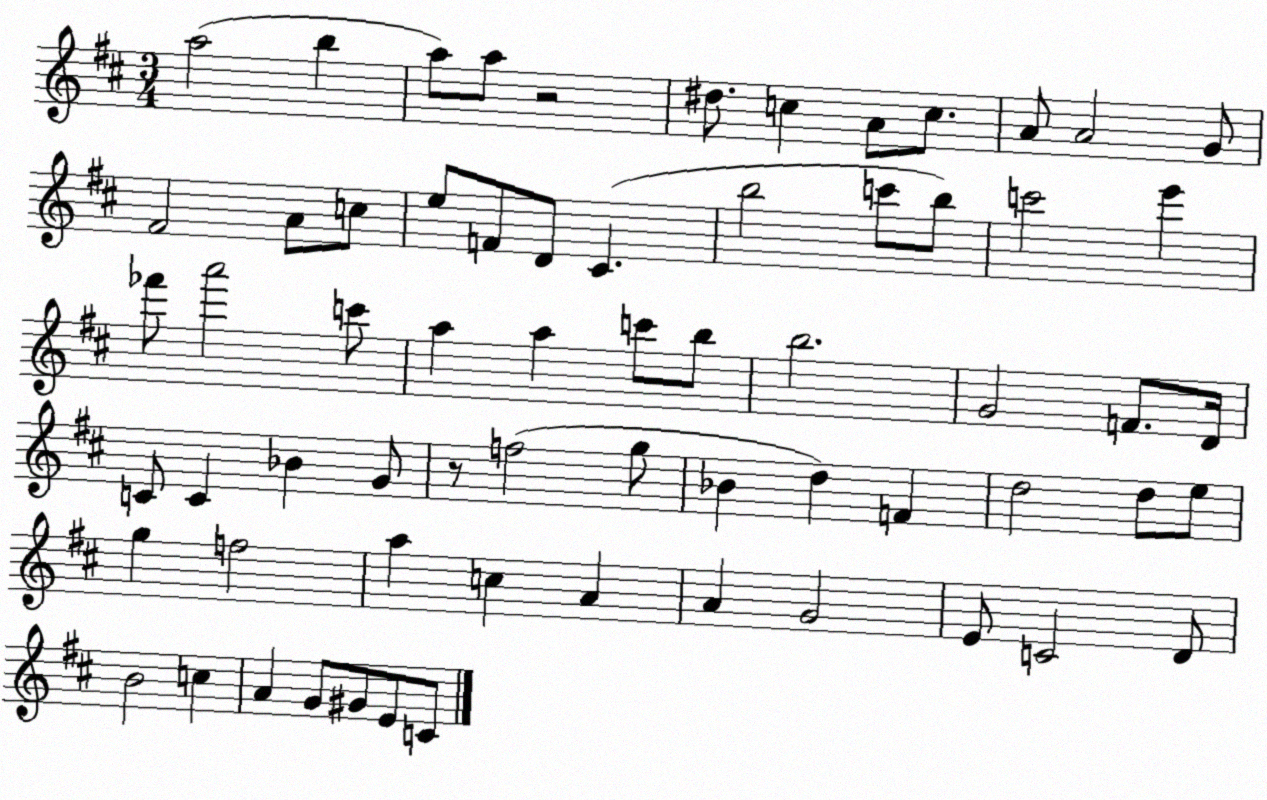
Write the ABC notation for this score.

X:1
T:
M:3/4
L:1/8
K:D
(a4 b2 | a) a z4 | ^d3/2 =c2 A =c3/2 | A A4 G |
F4 A =c | e =F D (C3 | b4 =c' b) | =c'4 e'2 |
_f' a'4 =c' | a2 a2 =c' b | b6 | G4 =F3/2 D/2 |
=C =C2 _B2 G | z (=f4 g | _B2 d2) =F2 | d4 d e |
g2 =f4 | a2 =c2 A2 | A2 G4 | E =C4 D |
B4 =c2 | A2 G ^G E =C |]